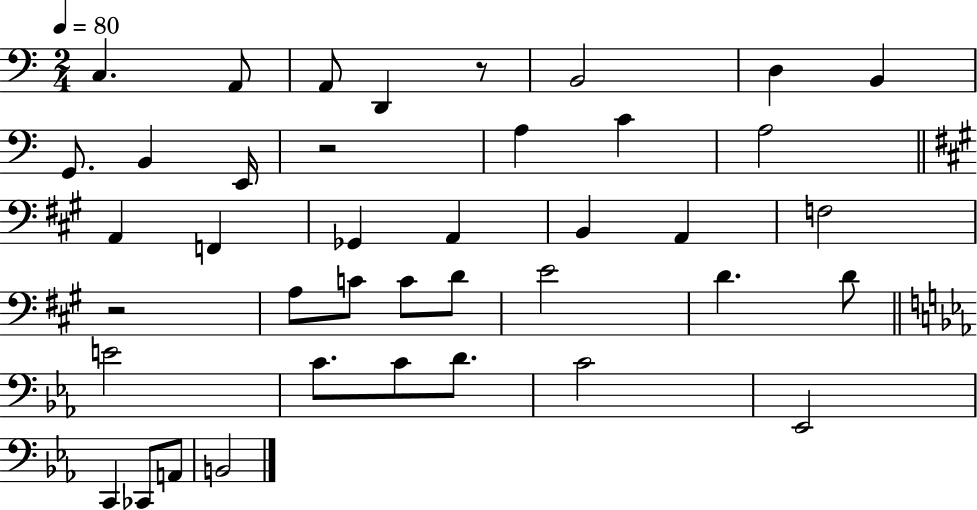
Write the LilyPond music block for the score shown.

{
  \clef bass
  \numericTimeSignature
  \time 2/4
  \key c \major
  \tempo 4 = 80
  c4. a,8 | a,8 d,4 r8 | b,2 | d4 b,4 | \break g,8. b,4 e,16 | r2 | a4 c'4 | a2 | \break \bar "||" \break \key a \major a,4 f,4 | ges,4 a,4 | b,4 a,4 | f2 | \break r2 | a8 c'8 c'8 d'8 | e'2 | d'4. d'8 | \break \bar "||" \break \key c \minor e'2 | c'8. c'8 d'8. | c'2 | ees,2 | \break c,4 ces,8 a,8 | b,2 | \bar "|."
}